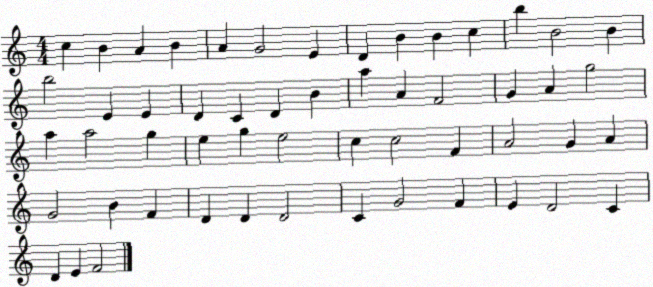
X:1
T:
M:4/4
L:1/8
K:C
c2 B2 A2 B2 | A2 G4 E2 | D2 B2 B2 c2 | b2 B4 B2 |
b4 E2 E2 | D2 C2 D2 B2 | a2 A2 F4 | G2 A2 g4 |
a2 a4 g2 | e2 g2 e4 | c2 c4 F2 | A4 G2 A2 |
G4 B2 F2 | D2 D2 D4 | C2 G4 F2 | E2 D4 C2 |
D2 E2 F4 |]